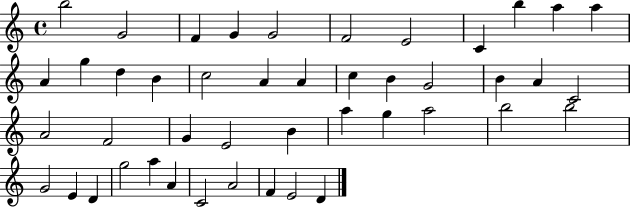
B5/h G4/h F4/q G4/q G4/h F4/h E4/h C4/q B5/q A5/q A5/q A4/q G5/q D5/q B4/q C5/h A4/q A4/q C5/q B4/q G4/h B4/q A4/q C4/h A4/h F4/h G4/q E4/h B4/q A5/q G5/q A5/h B5/h B5/h G4/h E4/q D4/q G5/h A5/q A4/q C4/h A4/h F4/q E4/h D4/q